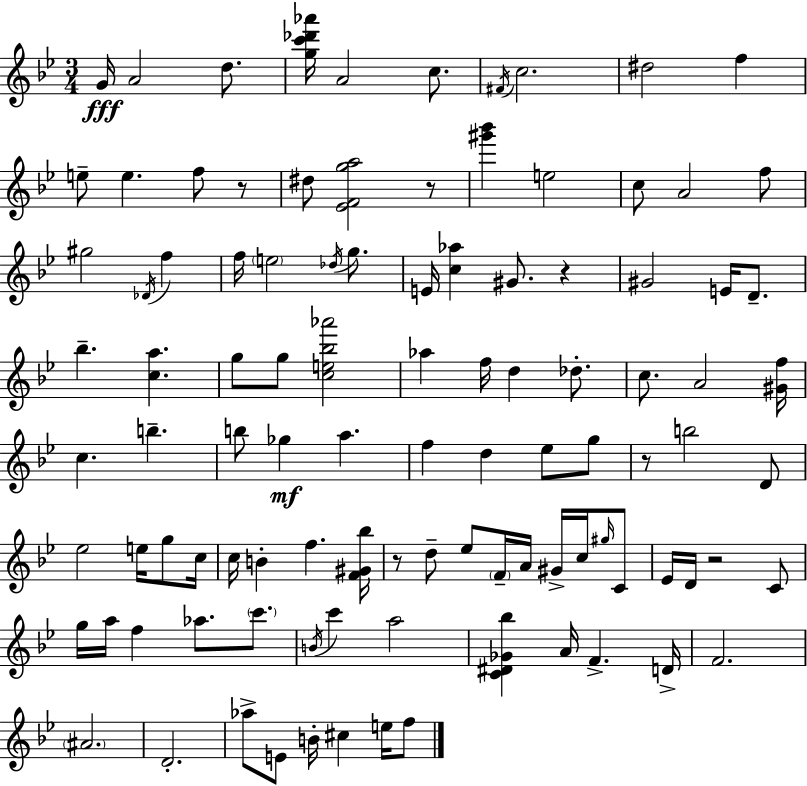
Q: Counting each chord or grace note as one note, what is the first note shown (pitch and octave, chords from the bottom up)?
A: G4